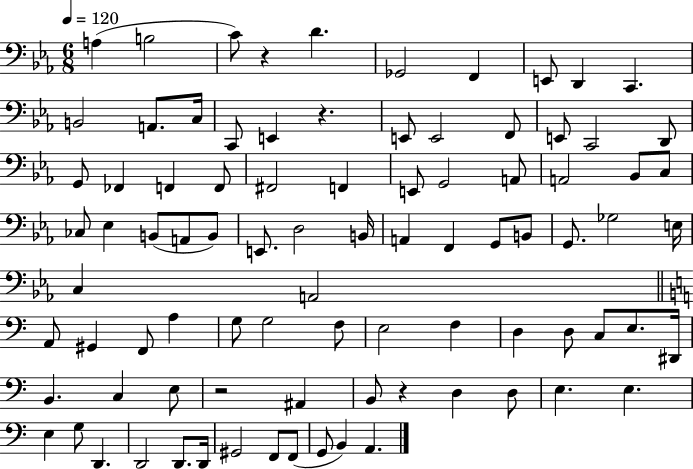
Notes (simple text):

A3/q B3/h C4/e R/q D4/q. Gb2/h F2/q E2/e D2/q C2/q. B2/h A2/e. C3/s C2/e E2/q R/q. E2/e E2/h F2/e E2/e C2/h D2/e G2/e Fb2/q F2/q F2/e F#2/h F2/q E2/e G2/h A2/e A2/h Bb2/e C3/e Cb3/e Eb3/q B2/e A2/e B2/e E2/e. D3/h B2/s A2/q F2/q G2/e B2/e G2/e. Gb3/h E3/s C3/q A2/h A2/e G#2/q F2/e A3/q G3/e G3/h F3/e E3/h F3/q D3/q D3/e C3/e E3/e. D#2/s B2/q. C3/q E3/e R/h A#2/q B2/e R/q D3/q D3/e E3/q. E3/q. E3/q G3/e D2/q. D2/h D2/e. D2/s G#2/h F2/e F2/e G2/e B2/q A2/q.